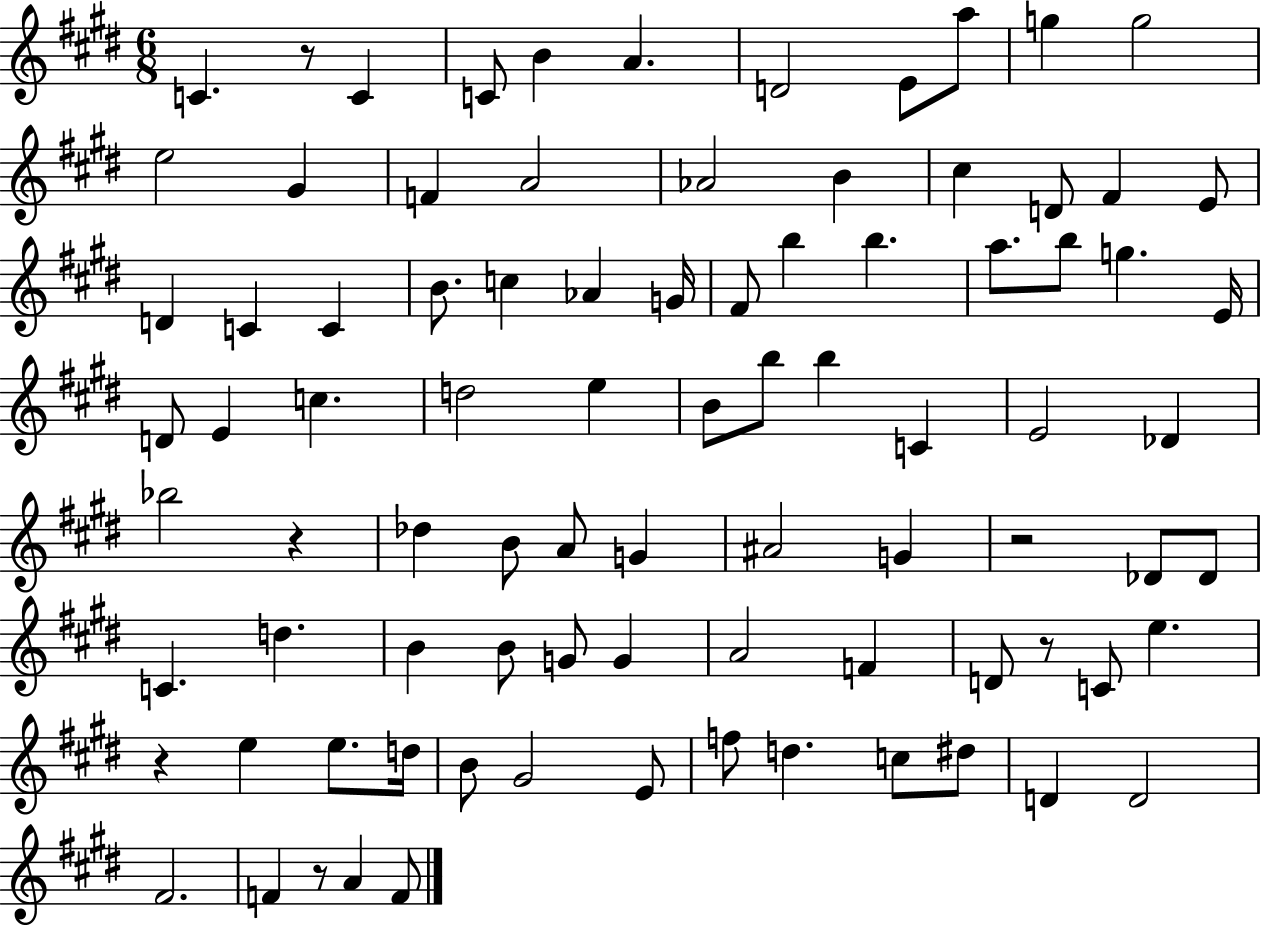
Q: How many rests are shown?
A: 6